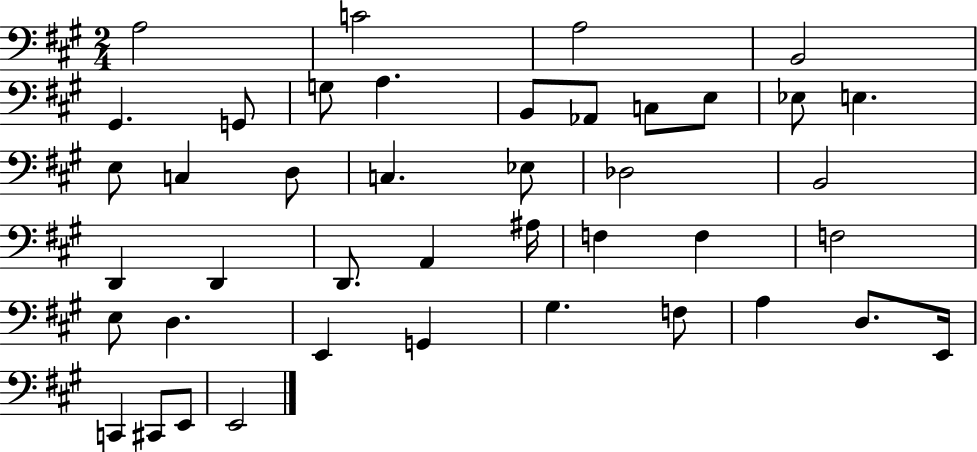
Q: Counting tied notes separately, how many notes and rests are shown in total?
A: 42